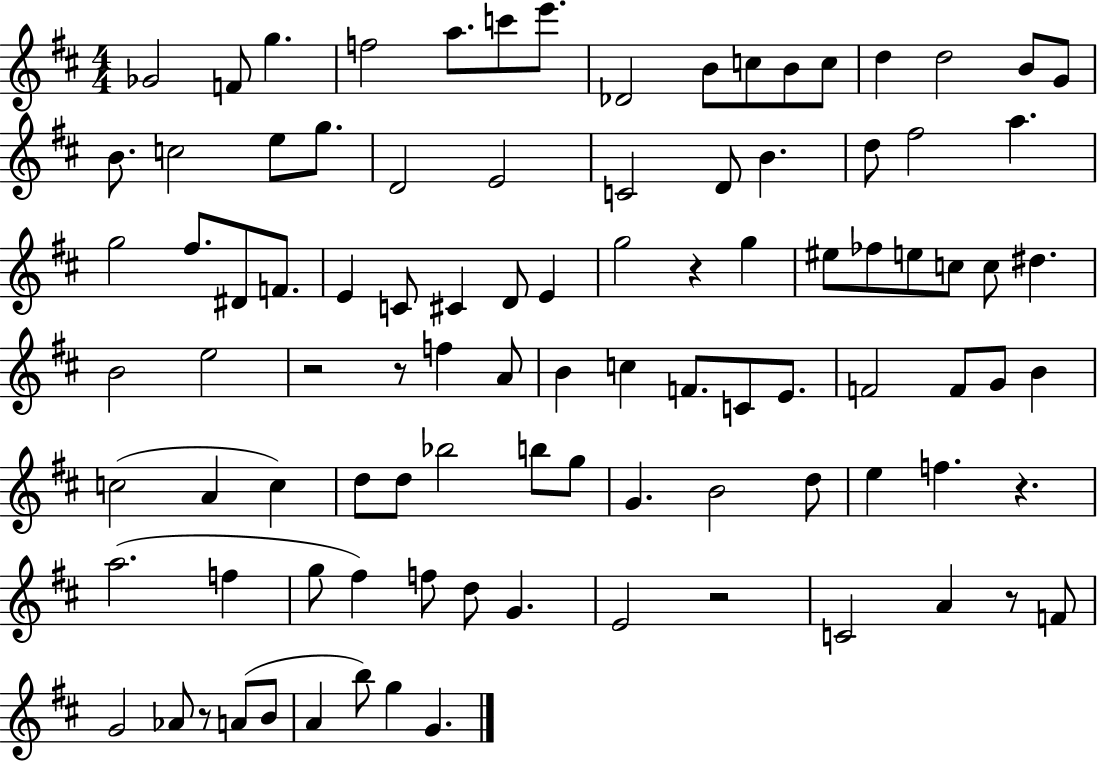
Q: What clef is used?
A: treble